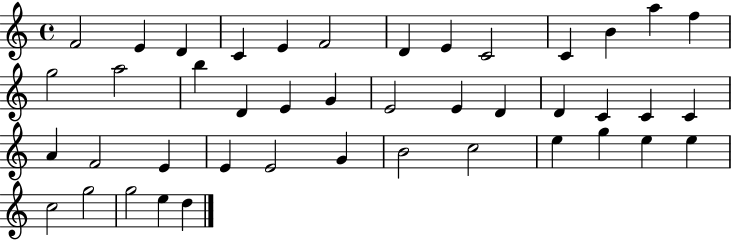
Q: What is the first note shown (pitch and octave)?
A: F4